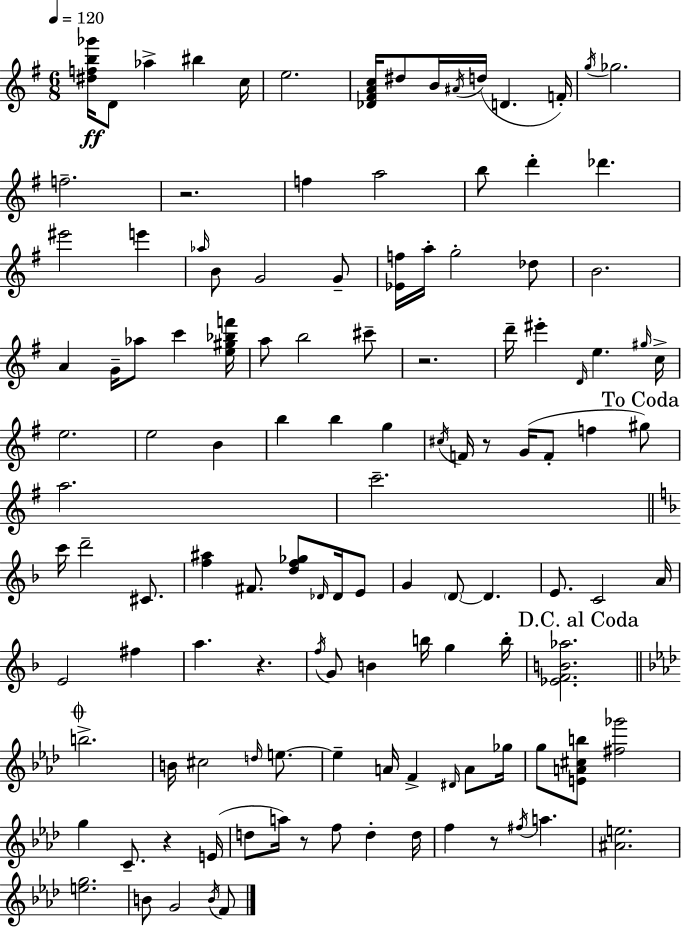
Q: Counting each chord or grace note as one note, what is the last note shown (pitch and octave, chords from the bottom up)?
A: F4